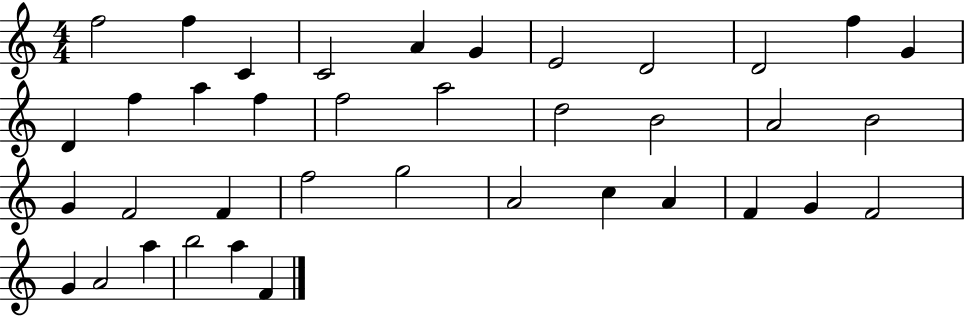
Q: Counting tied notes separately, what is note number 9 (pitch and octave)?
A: D4